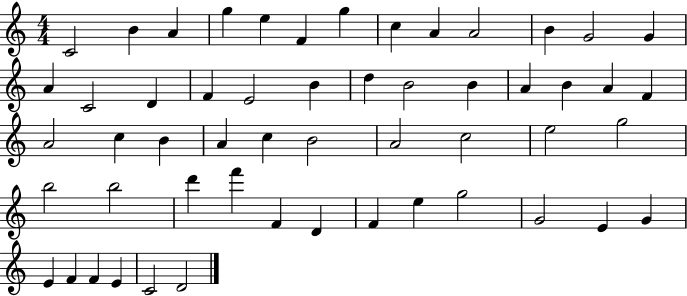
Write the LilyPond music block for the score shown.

{
  \clef treble
  \numericTimeSignature
  \time 4/4
  \key c \major
  c'2 b'4 a'4 | g''4 e''4 f'4 g''4 | c''4 a'4 a'2 | b'4 g'2 g'4 | \break a'4 c'2 d'4 | f'4 e'2 b'4 | d''4 b'2 b'4 | a'4 b'4 a'4 f'4 | \break a'2 c''4 b'4 | a'4 c''4 b'2 | a'2 c''2 | e''2 g''2 | \break b''2 b''2 | d'''4 f'''4 f'4 d'4 | f'4 e''4 g''2 | g'2 e'4 g'4 | \break e'4 f'4 f'4 e'4 | c'2 d'2 | \bar "|."
}